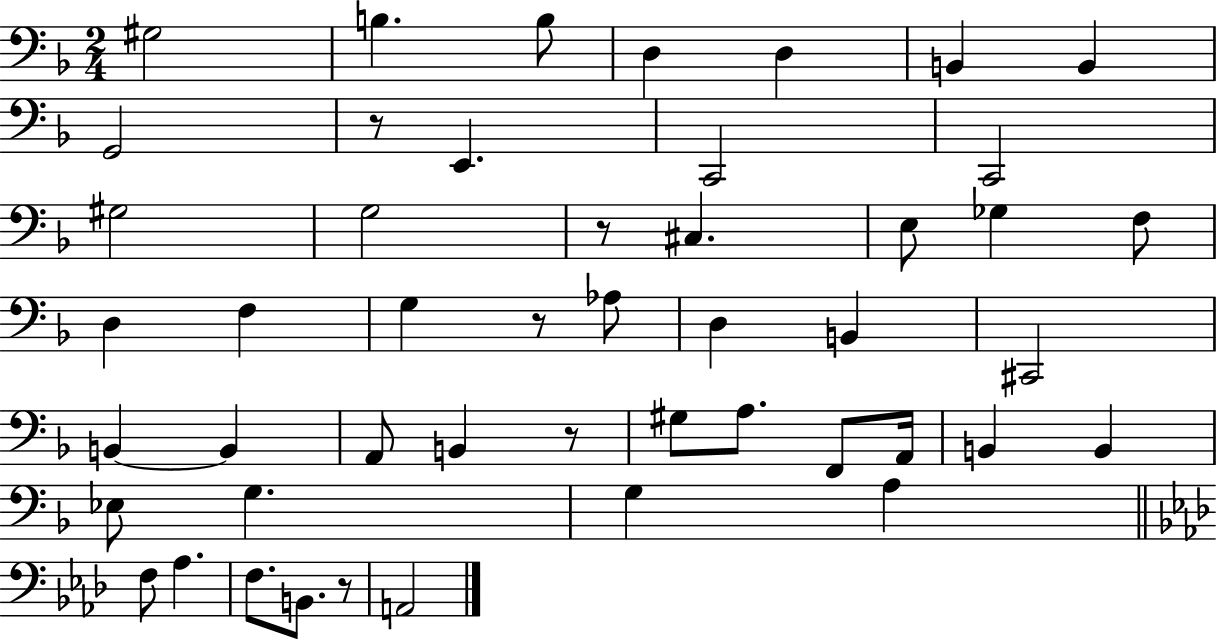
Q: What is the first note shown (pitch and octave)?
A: G#3